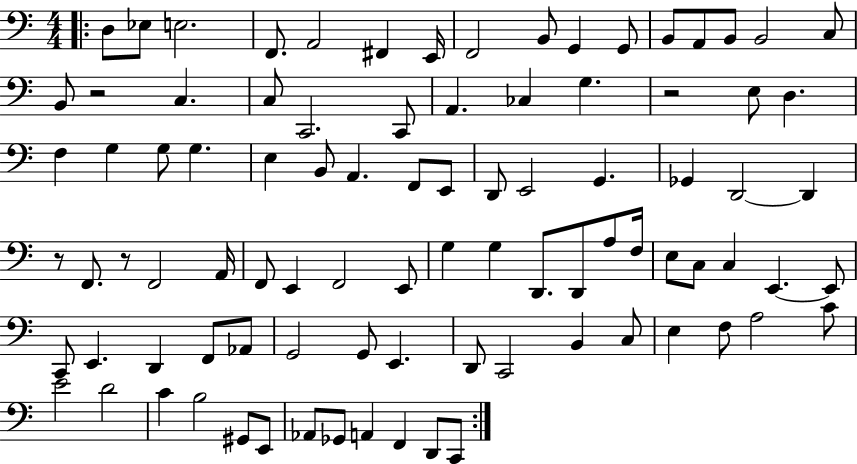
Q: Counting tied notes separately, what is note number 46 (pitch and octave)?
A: E2